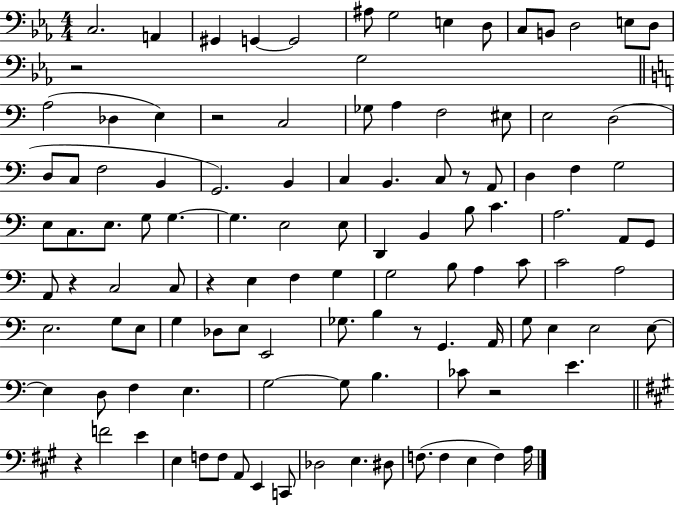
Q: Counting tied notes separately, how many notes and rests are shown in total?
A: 113